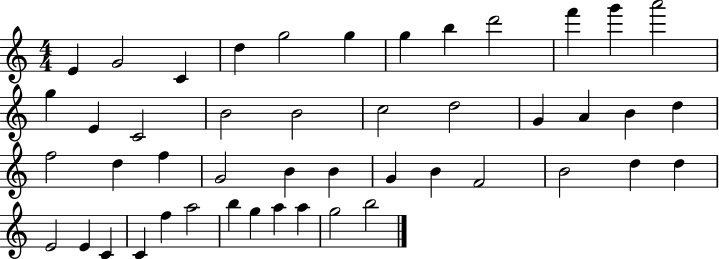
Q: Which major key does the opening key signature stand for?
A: C major